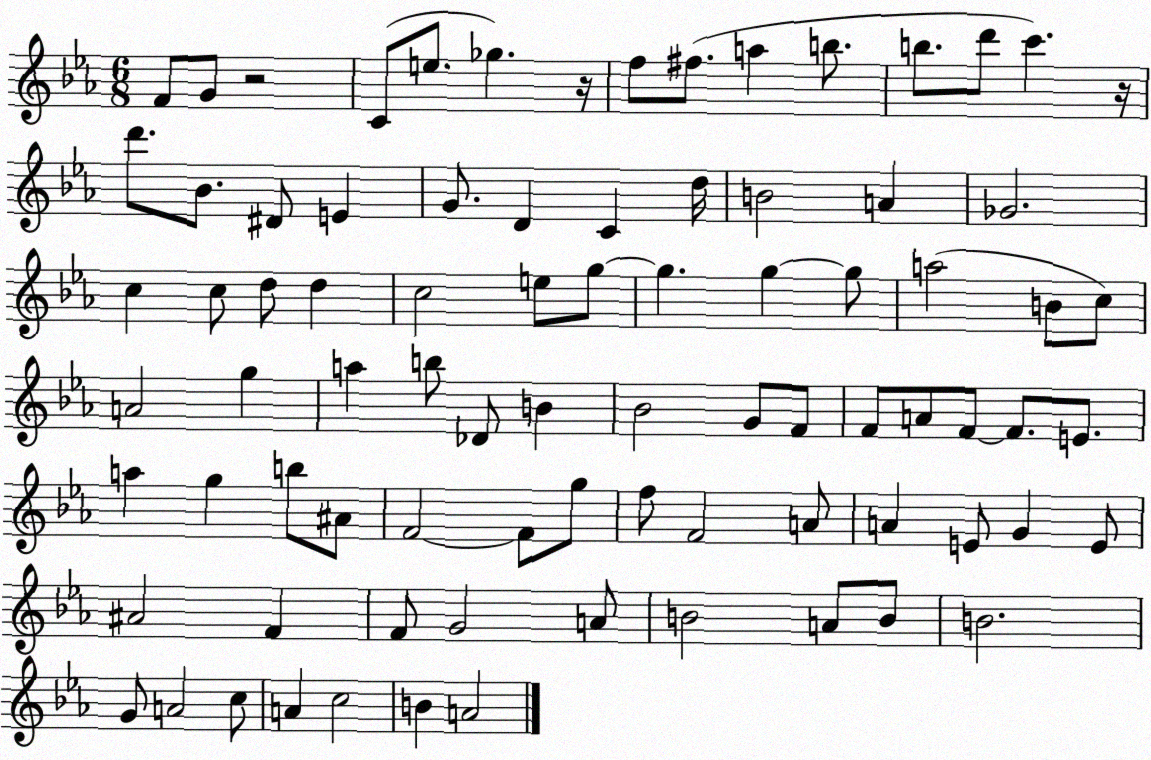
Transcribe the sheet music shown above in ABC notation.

X:1
T:
M:6/8
L:1/8
K:Eb
F G z4 | (C =e3/2 _g3) z/2 | f (^f3/2 =a2 =b3/2 | =b3/2 d' c'3) z/2 |
d'3/2 B3/2 ^D =E2 | G3/2 D2 C2 d/2 | =B4 =A2 | _G6 |
c2 c d d2 | c4 =e g- | g3 g2- g | (=a4 =B c) |
=A4 g2 | =a2 =b _D =B2 | B4 G F | F =A F- F3/2 =E3/2 |
=a2 g2 =b ^A | F4- F g | f F4 =A | =A2 =E G2 =E |
^A4 F2 | F G4 =A | =B4 =A =B | =B6 |
G =A4 c | =A2 c4 | =B2 =A4 |]